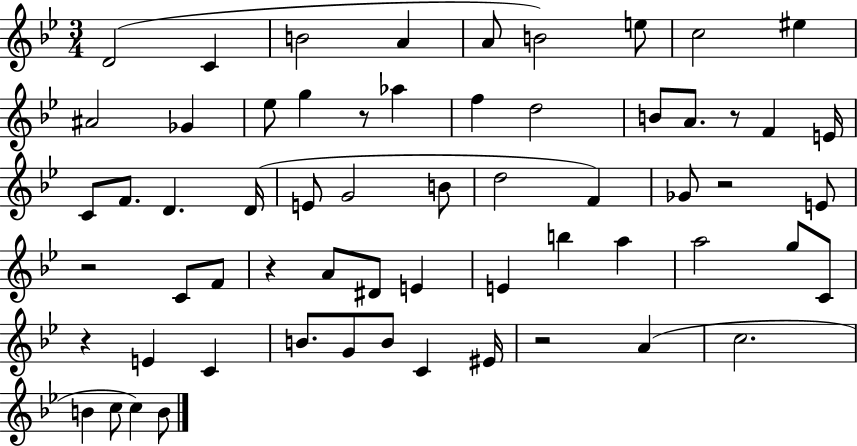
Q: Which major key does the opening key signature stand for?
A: Bb major